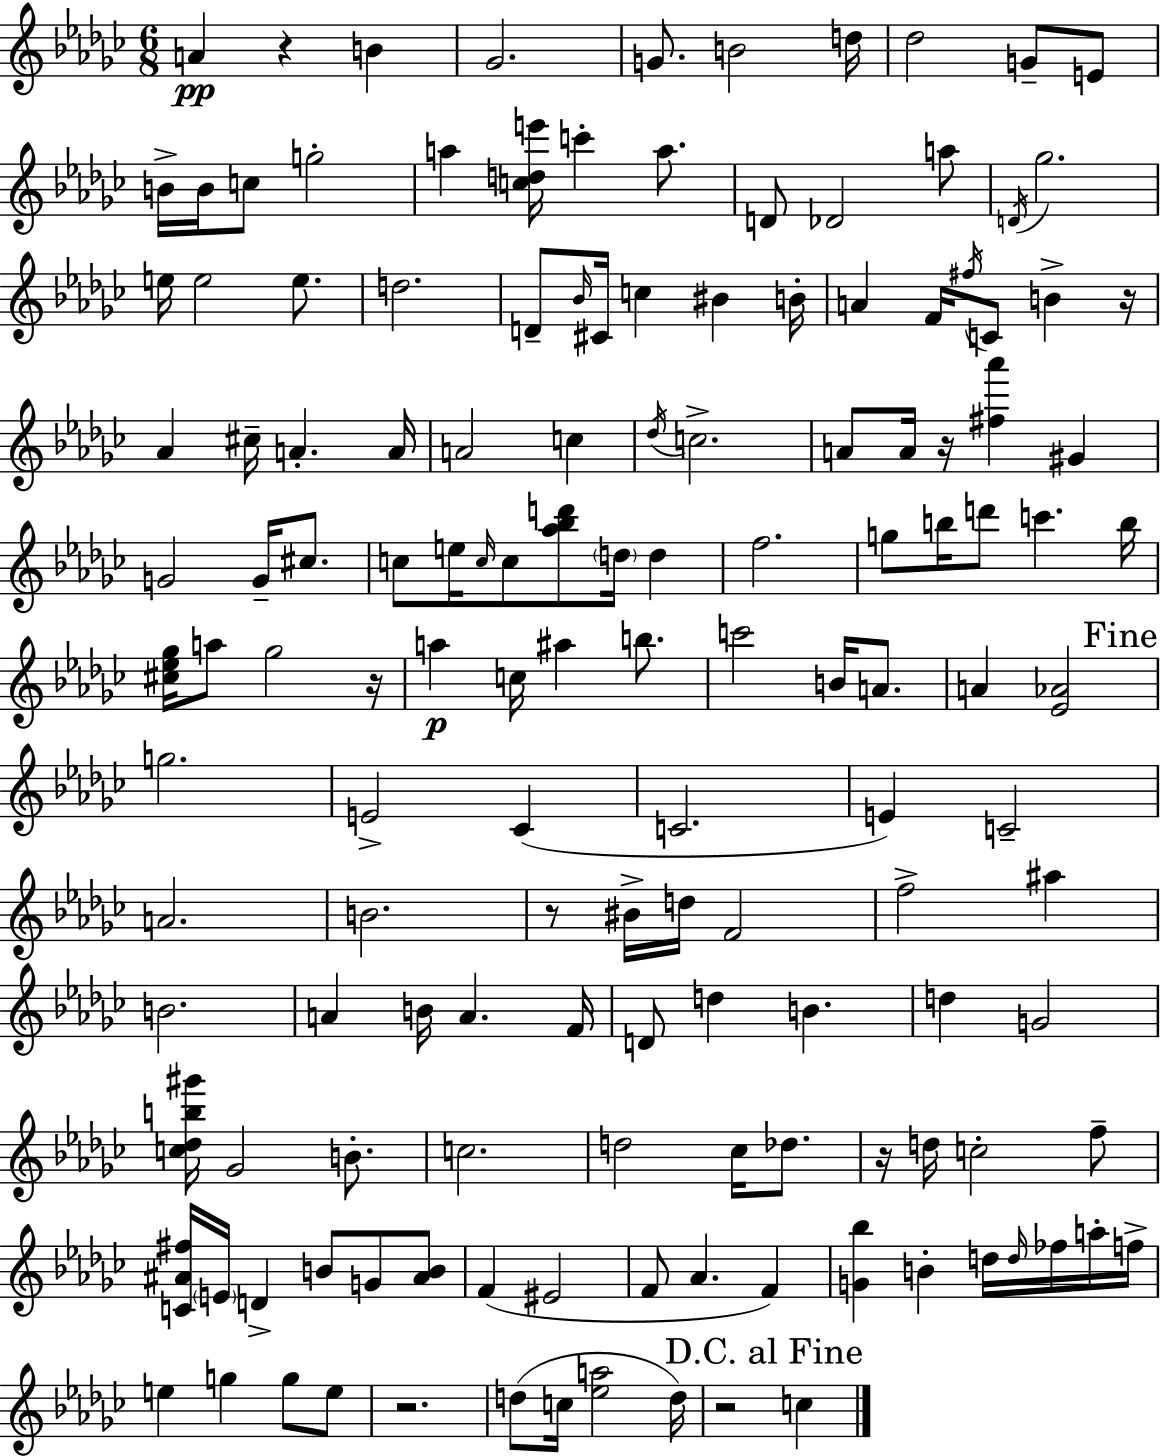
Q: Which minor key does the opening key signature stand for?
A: Eb minor